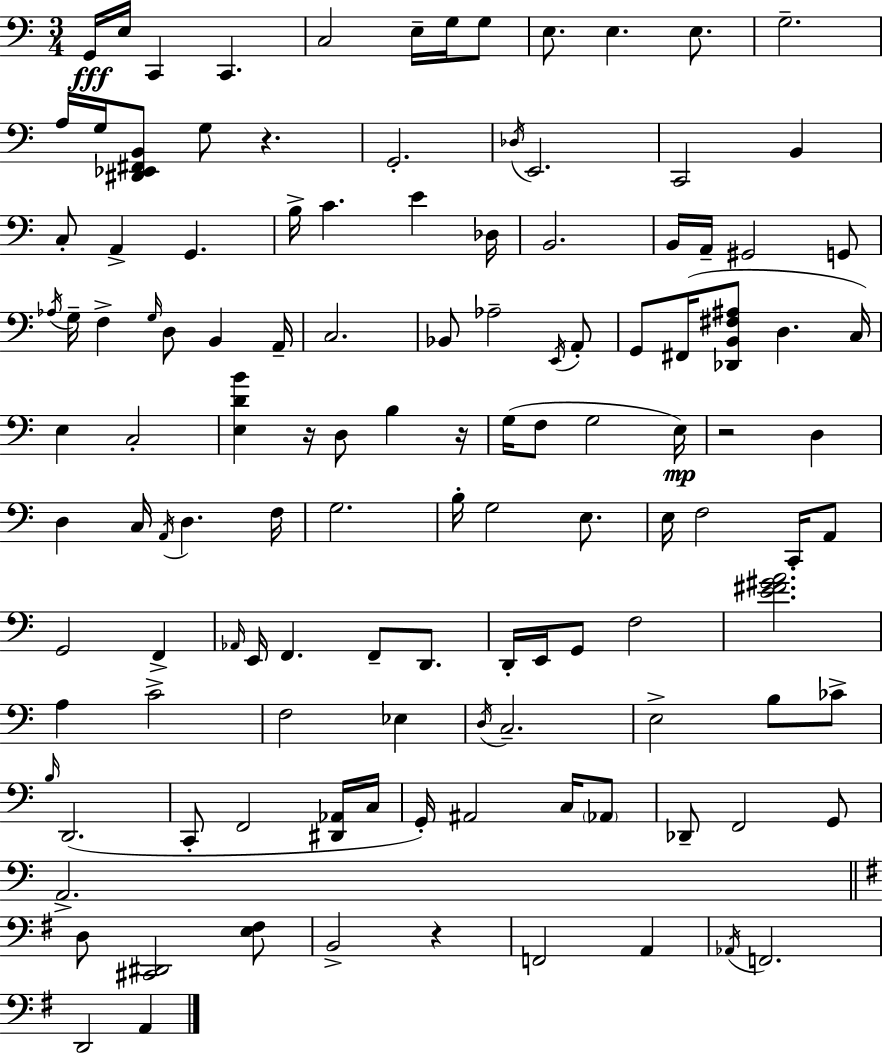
{
  \clef bass
  \numericTimeSignature
  \time 3/4
  \key a \minor
  g,16\fff e16 c,4 c,4. | c2 e16-- g16 g8 | e8. e4. e8. | g2.-- | \break a16 g16 <dis, ees, fis, b,>8 g8 r4. | g,2.-. | \acciaccatura { des16 } e,2. | c,2 b,4 | \break c8-. a,4-> g,4. | b16-> c'4. e'4 des16 | b,2. | b,16 a,16-- gis,2 g,8 | \break \acciaccatura { aes16 } g16-- f4-> \grace { g16 } d8 b,4 a,16-- | c2. | bes,8 aes2-- \acciaccatura { e,16 } a,8-. | g,8 fis,16( <des, b, fis ais>8 d4. c16) | \break e4 c2-. | <e d' b'>4 r16 d8 b4 r16 | g16( f8 g2 e16\mp) | r2 d4 | \break d4 c16 \acciaccatura { a,16 } d4. f16 | g2. | b16-. g2 e8. | e16 f2 c,16 a,8 | \break g,2 f,4-> | \grace { aes,16 } e,16 f,4. f,8-- d,8. | d,16-. e,16 g,8 f2 | <e' fis' gis' a'>2. | \break a4 c'2-> | f2 ees4 | \acciaccatura { d16 } c2.-- | e2-> b8 ces'8-> | \break \grace { b16 } d,2.( | c,8-. f,2 <dis, aes,>16 c16 | g,16-.) ais,2 c16 \parenthesize aes,8 | des,8-- f,2 g,8 | \break a,2.-> | \bar "||" \break \key e \minor d8 <cis, dis,>2 <e fis>8 | b,2-> r4 | f,2 a,4 | \acciaccatura { aes,16 } f,2. | \break d,2 a,4 | \bar "|."
}